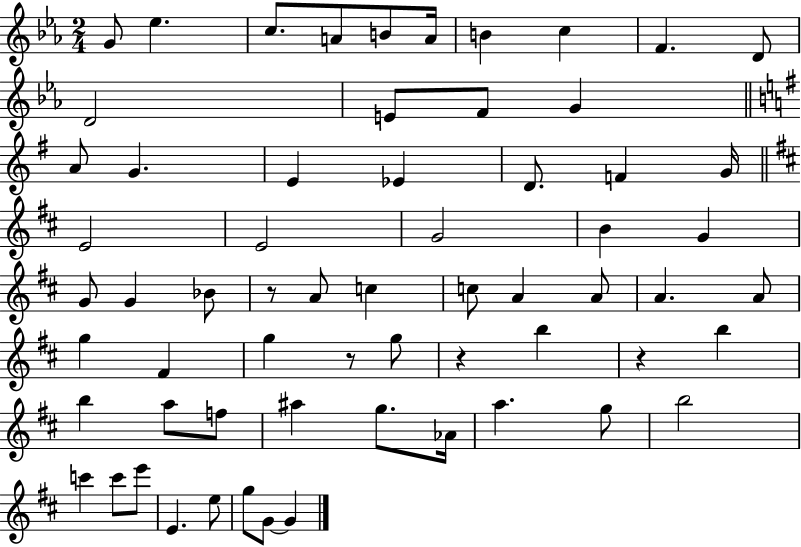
X:1
T:
M:2/4
L:1/8
K:Eb
G e3 | c3/2 =A =B =A/2 | =B2 c2 | F3 D |
D4 | =E F G2 ||
K:G
A G3 | E2 _E2 | D3/2 =F2 G/2 ||
K:Bm
E4 | E4 | G4 | B2 G2 |
G G2 _B | z A =c2 | =c A2 A | A3 A |
g2 F2 | g2 z g | z2 b2 | z2 b2 |
b2 a =f | ^a2 g3/2 _A/2 | a3 g | b4 |
=c'2 =c' e' | E3 e | g G- G2 |]